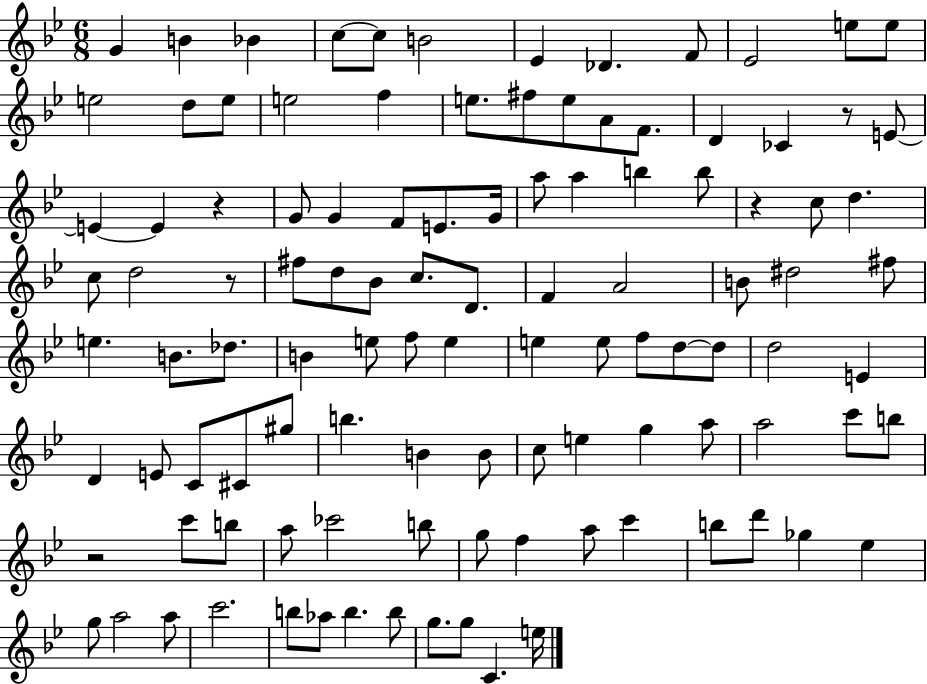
G4/q B4/q Bb4/q C5/e C5/e B4/h Eb4/q Db4/q. F4/e Eb4/h E5/e E5/e E5/h D5/e E5/e E5/h F5/q E5/e. F#5/e E5/e A4/e F4/e. D4/q Cb4/q R/e E4/e E4/q E4/q R/q G4/e G4/q F4/e E4/e. G4/s A5/e A5/q B5/q B5/e R/q C5/e D5/q. C5/e D5/h R/e F#5/e D5/e Bb4/e C5/e. D4/e. F4/q A4/h B4/e D#5/h F#5/e E5/q. B4/e. Db5/e. B4/q E5/e F5/e E5/q E5/q E5/e F5/e D5/e D5/e D5/h E4/q D4/q E4/e C4/e C#4/e G#5/e B5/q. B4/q B4/e C5/e E5/q G5/q A5/e A5/h C6/e B5/e R/h C6/e B5/e A5/e Cb6/h B5/e G5/e F5/q A5/e C6/q B5/e D6/e Gb5/q Eb5/q G5/e A5/h A5/e C6/h. B5/e Ab5/e B5/q. B5/e G5/e. G5/e C4/q. E5/s